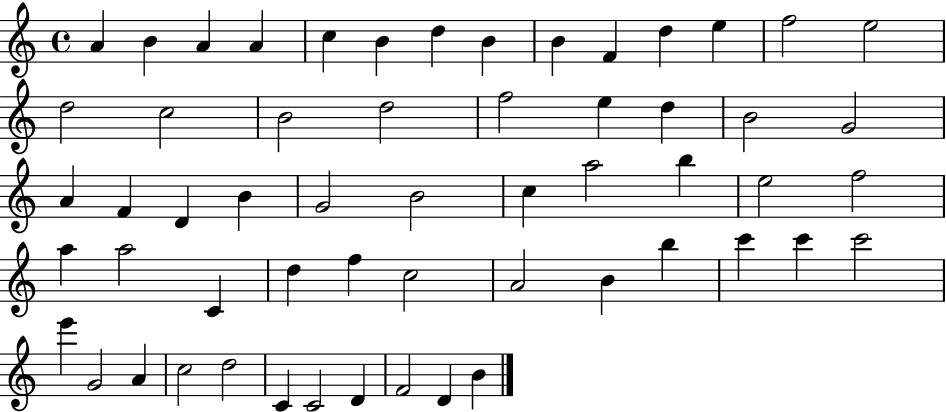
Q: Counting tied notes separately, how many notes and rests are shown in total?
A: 57